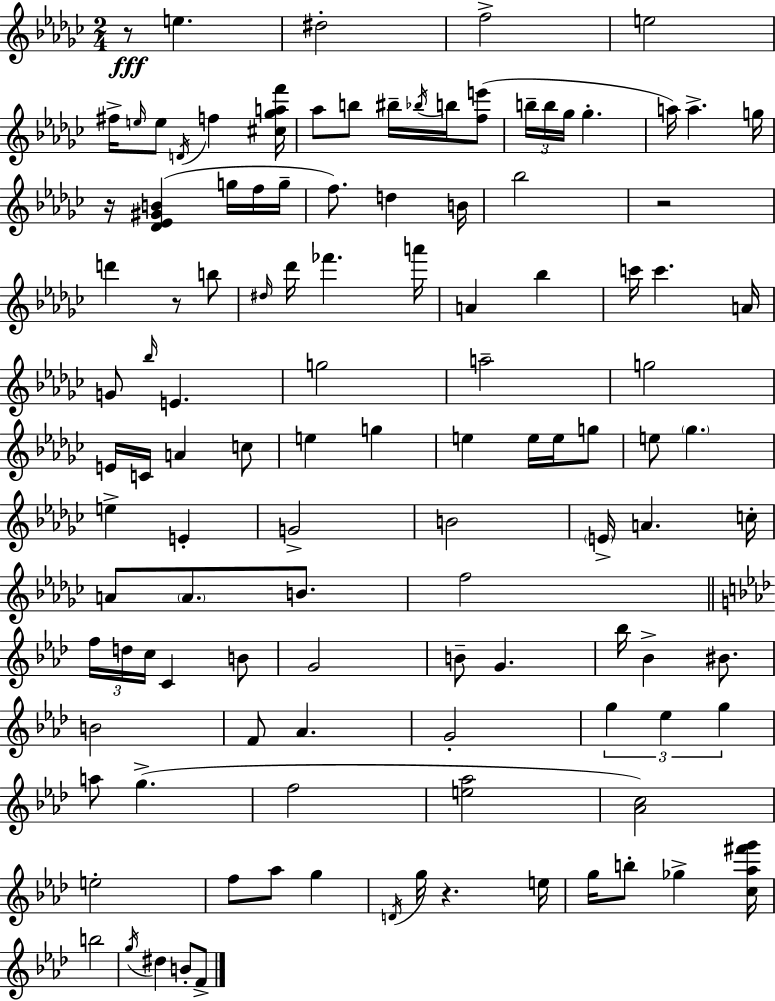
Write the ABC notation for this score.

X:1
T:
M:2/4
L:1/8
K:Ebm
!fff!z =e3 | .^d4 | !accent!f4 | =e4 |
!accent!^f/2 {=e/2} =e {/=D/2} =f2 [^cg=a=f']/2 | a =b !tenuto!^b/2 {/_b/2} =b/2 ([f=e'] | (3!tenuto!=b/2 =b/2 g/2 .g3 | =a/2) !accent!=a3 =g/2 |
z/2 ([DE^G=B]2 =g/2 f/2 !tenuto!=g/2 | f3/2) =d2 =B/2 | b4 | z4 |
=d'2 z =b | {^d/2} _d'/2 _f'3 =a'/2 | =A2 b2 | =c'/2 =c'3 =A/2 |
=G {b/2} =E3 | =g4 | !tenuto!=a4 | =g4 |
=E/2 =C/2 =A2 =c | =e2 =g2 | =e2 =e/2 =e/2 =g | =e g3 |
!accent!=e2 .=E2 | !accent!=G4 | =B4 | !accent!=E/2 =A3 .=c/2 |
=A =A3/2 =B3/2 | f4 ||
K:Ab
(3f/2 =d/2 c/2 C2 =B | G4 | !tenuto!=B G3 | b/2 !accent!B2 ^B3/2 |
=B4 | F A3 | .G4 | (3g2 e2 g2 |
=a (!accent!g3 | f4 | [=ea]4 | [Ac]4) |
.=e4 | f a g2 | {/=D/2} g/2 z3 =e/2 | g/2 .=b !accent!_g2 [ca^f'=g']/2 |
=b4 | {/g/2} ^d2 .=B !accent!F |]